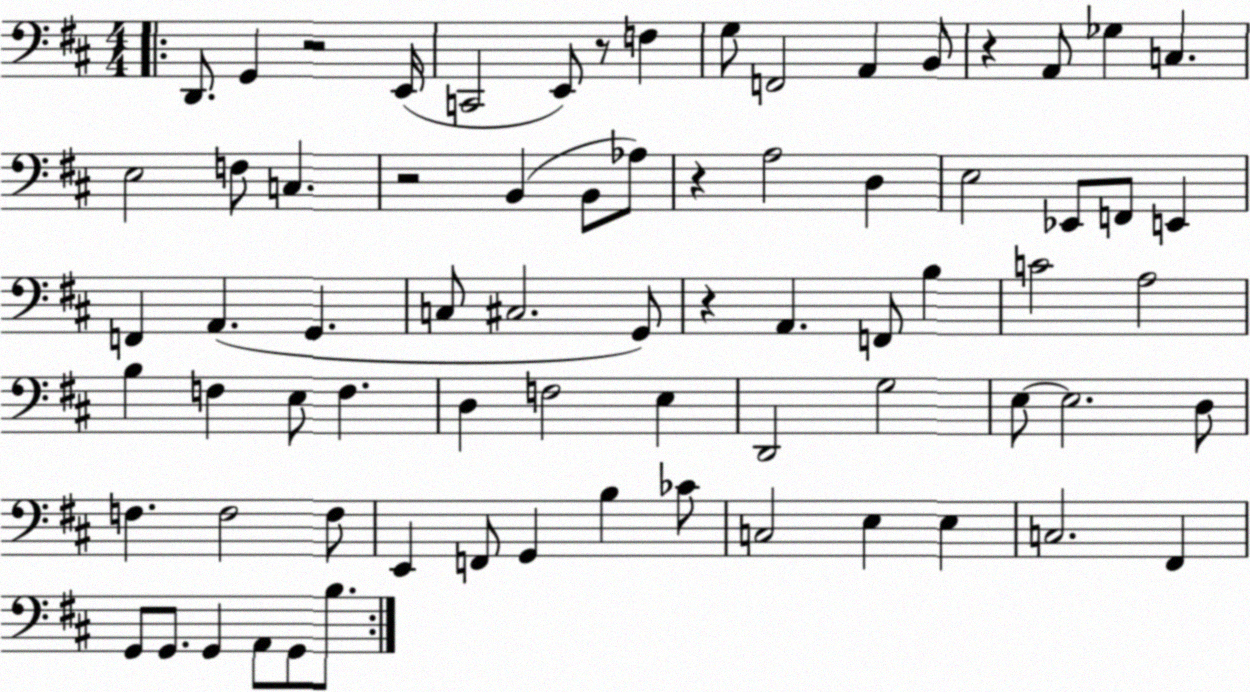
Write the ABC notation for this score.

X:1
T:
M:4/4
L:1/8
K:D clef=bass
|: D,,3/2 G,,2 z4 (E,,/2 | =C,,4 E,,) z =F,2 | G, =F,,4 A,,2 B,, | z2 A,, _G,2 =C,3 |
E,4 =F, =C,3 | z4 (B,,2 B,, _A,) | z2 A,4 D,2 | E,4 _E,, =F,, =E,,2 |
=F,,2 (A,,3 G,,3 | =C, ^C,6 G,,) | z2 A,,3 =F,, B,2 | =C4 A,4 |
B,2 =F,2 E, =F,3 | D,2 =F,4 E,2 | D,,4 G,4 | E,- E,6 D, |
=F,3 =F,4 =F, | E,,2 =F,, G,,2 B,2 _C | =C,4 E,2 E,2 | =C,6 F,,2 |
G,, G,,3/2 G,,2 A,, G,, B,3/2 :|